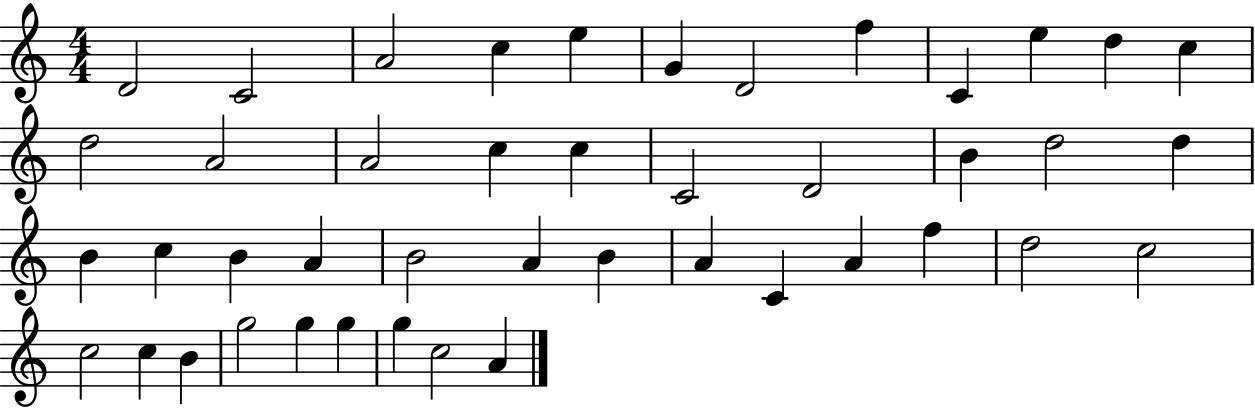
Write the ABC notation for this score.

X:1
T:
M:4/4
L:1/8
K:C
D4 C4 | A4 c2 e2 | G2 D4 f2 | C2 e2 d2 c2 |
d4 A4 | A4 c2 c2 | C4 D4 | B2 d4 d2 |
B2 c2 B2 A2 | B4 A2 B2 | A2 C2 A2 f2 | d4 c4 |
c4 c2 B2 | g4 g2 g2 | g2 c4 A2 |]